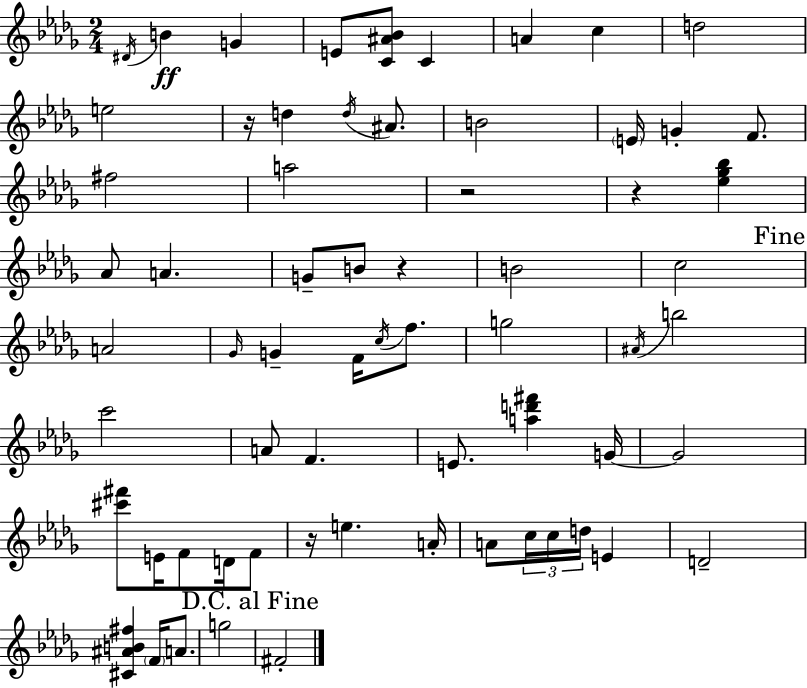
{
  \clef treble
  \numericTimeSignature
  \time 2/4
  \key bes \minor
  \acciaccatura { dis'16 }\ff b'4 g'4 | e'8 <c' ais' bes'>8 c'4 | a'4 c''4 | d''2 | \break e''2 | r16 d''4 \acciaccatura { d''16 } ais'8. | b'2 | \parenthesize e'16 g'4-. f'8. | \break fis''2 | a''2 | r2 | r4 <ees'' ges'' bes''>4 | \break aes'8 a'4. | g'8-- b'8 r4 | b'2 | c''2 | \break \once \override Score.RehearsalMark.break-visibility = #begin-of-line-invisible \once \override Score.RehearsalMark.self-alignment-X = #RIGHT \mark "Fine" a'2 | \grace { ges'16 } g'4-- f'16 \acciaccatura { c''16 } f''8. | g''2 | \acciaccatura { ais'16 } b''2 | \break c'''2 | a'8 f'4. | e'8. <a'' d''' fis'''>4 g'16~ | g'2 | \break <cis''' fis'''>8 e'16 f'8 d'16 f'8 | r16 e''4. a'16-. | a'8 \tuplet 3/2 { c''16 c''16 d''16 } e'4 | d'2-- | \break <cis' ais' b' fis''>4 \parenthesize f'16 a'8. | g''2 | fis'2-. | \once \override Score.RehearsalMark.break-visibility = #begin-of-line-invisible \once \override Score.RehearsalMark.self-alignment-X = #RIGHT \mark "D.C. al Fine" \bar "|."
}